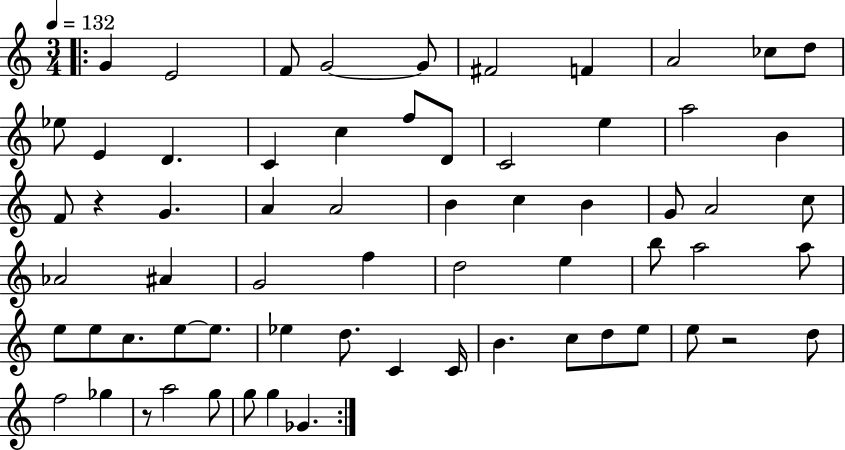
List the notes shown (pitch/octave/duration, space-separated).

G4/q E4/h F4/e G4/h G4/e F#4/h F4/q A4/h Cb5/e D5/e Eb5/e E4/q D4/q. C4/q C5/q F5/e D4/e C4/h E5/q A5/h B4/q F4/e R/q G4/q. A4/q A4/h B4/q C5/q B4/q G4/e A4/h C5/e Ab4/h A#4/q G4/h F5/q D5/h E5/q B5/e A5/h A5/e E5/e E5/e C5/e. E5/e E5/e. Eb5/q D5/e. C4/q C4/s B4/q. C5/e D5/e E5/e E5/e R/h D5/e F5/h Gb5/q R/e A5/h G5/e G5/e G5/q Gb4/q.